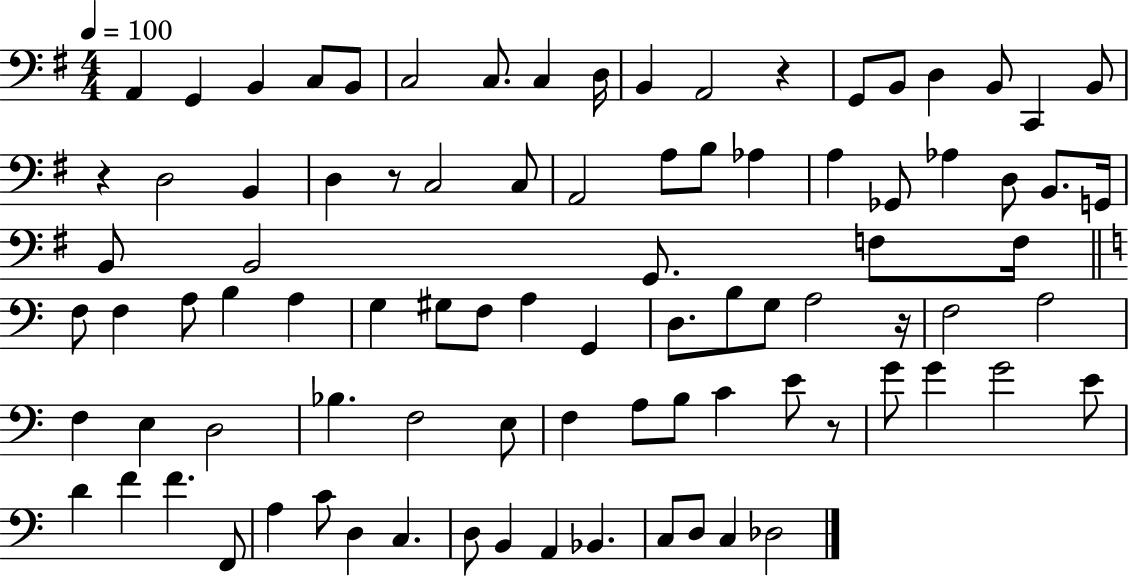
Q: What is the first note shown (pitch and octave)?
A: A2